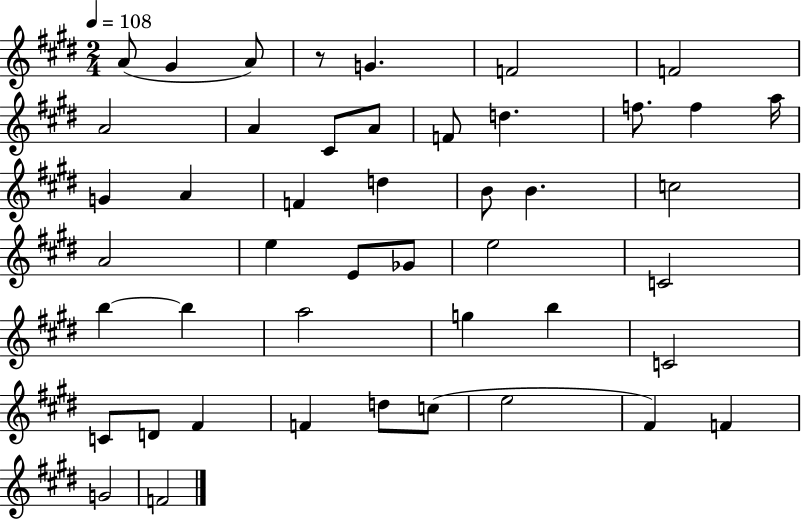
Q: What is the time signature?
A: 2/4